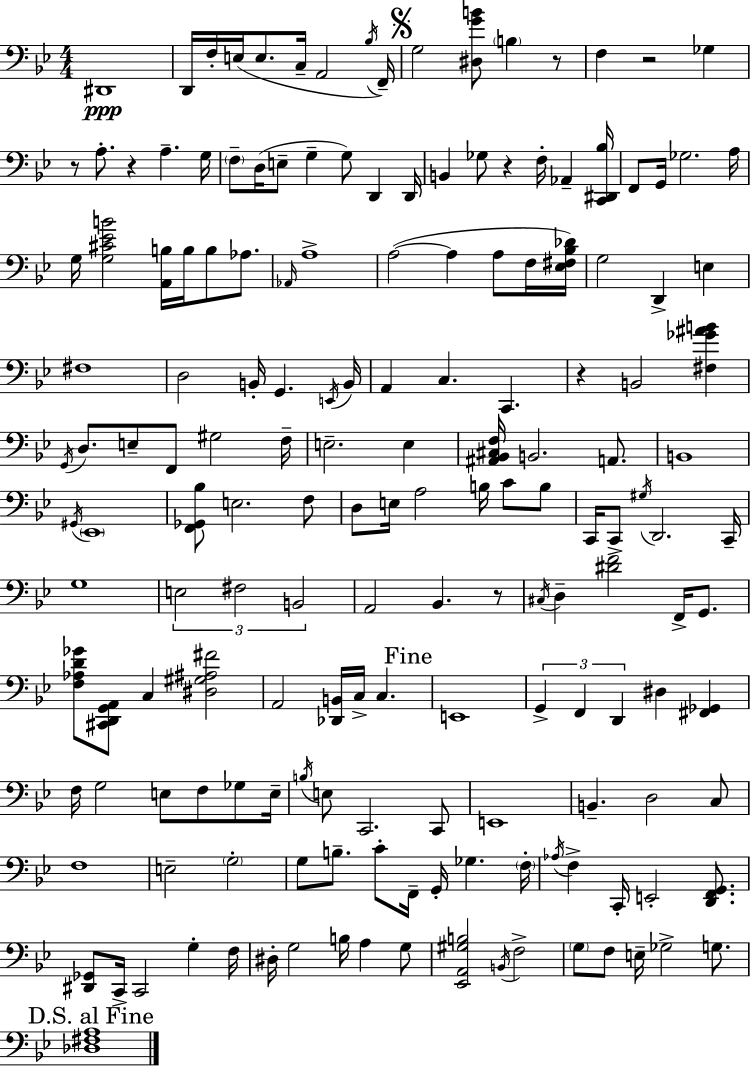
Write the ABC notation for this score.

X:1
T:
M:4/4
L:1/8
K:Gm clef=bass
!ppp!^D,,8 | D,,/2 .F,/2 (=E,/2 =E,3/2 !tenuto!C,/2 A,,4 {/B,/2} !tenuto!F,,/2) !segno!| G,4 [^D,G=B] =B,2 z | F,2 z4 _G,2 |
z .A,3/2 z2 !tenuto!A,3 G,/2 | !tenuto!F, (D,/2 !tenuto!=E, !tenuto!G,2 G,) D,,2 D,,/2 | =B,,2 _G, z2 .F,/2 !tenuto!_A,,2 [C,,^D,,_B,]/2 | F,, G,,/2 _G,6 A,/2 |
G,/2 [G,^CE=B]4 [A,,=B,]/2 =B,/2 =B, _A,3/2 | {_A,,/2} !accent!=A,8 | (A,4- A,2 A, F,/2 [E,^F,B,_D]/2) | G,4 !accent!D,,2 =E,2 |
^F,8 | D,4 .=B,,/2 G,,3 {/=E,,/2} =B,,/2 | A,,2 C,3 C,,3 | z2 =B,,4 [^F,_G^A=B]2 |
{/G,,/2} D,3/2 !tenuto!=E, F,, ^G,4 !tenuto!F,/2 | !tenuto!=E,6 =E,2 | [^A,,B,,^C,F,]/2 =B,,6 =A,,3/2 | =B,,8 |
{/^G,,/2} E,,8 | [F,,_G,,B,] =E,6 F, | D, =E,/2 A,4 =B,/2 C =B, | C,,/2 !accent!C,, {/^G,/2} D,,6 !tenuto!C,,/2 |
G,8 | (3=E,4 ^F,4 =B,,4 | A,,4 B,,3 z | {/^C,/2} !tenuto!D,2 [^DF]4 !accent!F,,/2 G,,3/2 |
[F,_A,D_G] [^C,,D,,=G,,=A,,] =C,2 [^D,^G,^A,^F]4 | A,,4 [_D,,=B,,]/2 !accent!C,/2 C,3 "^Fine"| =E,,8 | (3!accent!G,,2 F,,2 D,,2 ^D,2 [^F,,_G,,]2 |
F,/2 G,4 =E, F, _G, !tenuto!=E,/2 | {/=B,/2} =E, C,,6 C,, | =E,,8 | !tenuto!=B,,3 D,4 C, |
F,8 | !tenuto!=E,4 .G,4 | G, !tenuto!=B,3/2 .C !tenuto!F,,/2 .G,,/2 _G,3 .F,/2 | {/_A,/2} !accent!F,2 .C,,/2 .=E,,4 [D,,F,,G,,]3/2 |
[^D,,_G,,] !accent!C,,/2 C,,4 .=G,2 F,/2 | .^D,/2 G,4 =B,/2 A,2 G, | [E,,A,,^G,=B,]4 {/=B,,/2} !accent!F,4 | G, F, !tenuto!=E,/2 !accent!_G,4 =G,3/2 |
[_D,^F,A,]8 "^D.S. al Fine"|]